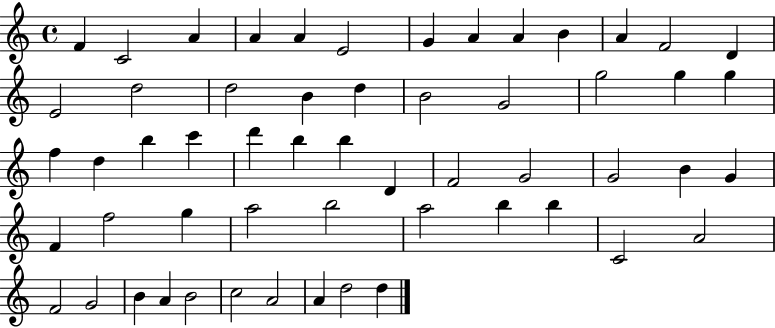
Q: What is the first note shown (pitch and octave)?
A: F4